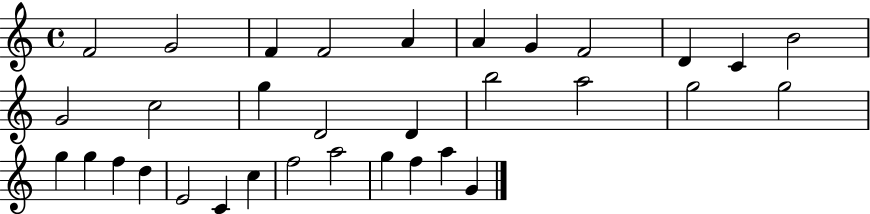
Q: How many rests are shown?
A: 0